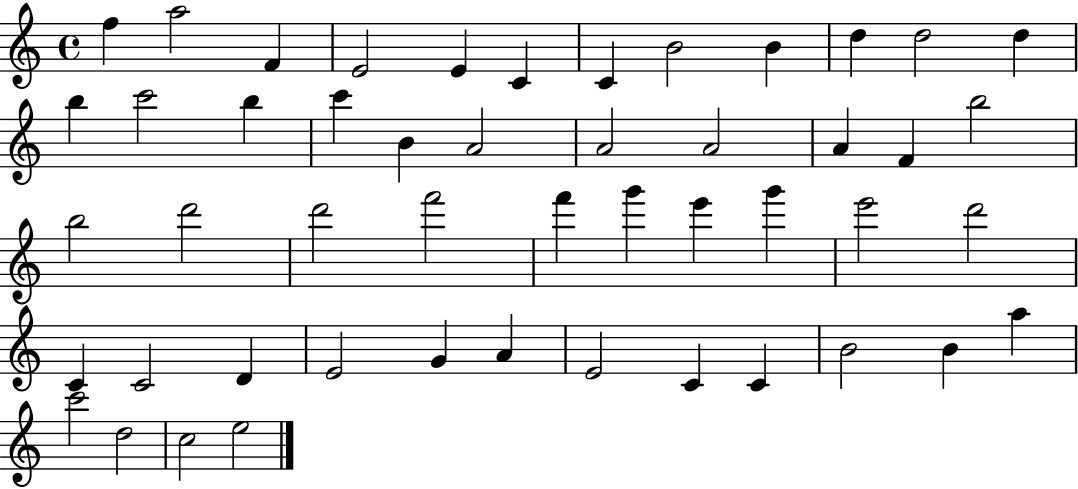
{
  \clef treble
  \time 4/4
  \defaultTimeSignature
  \key c \major
  f''4 a''2 f'4 | e'2 e'4 c'4 | c'4 b'2 b'4 | d''4 d''2 d''4 | \break b''4 c'''2 b''4 | c'''4 b'4 a'2 | a'2 a'2 | a'4 f'4 b''2 | \break b''2 d'''2 | d'''2 f'''2 | f'''4 g'''4 e'''4 g'''4 | e'''2 d'''2 | \break c'4 c'2 d'4 | e'2 g'4 a'4 | e'2 c'4 c'4 | b'2 b'4 a''4 | \break c'''2 d''2 | c''2 e''2 | \bar "|."
}